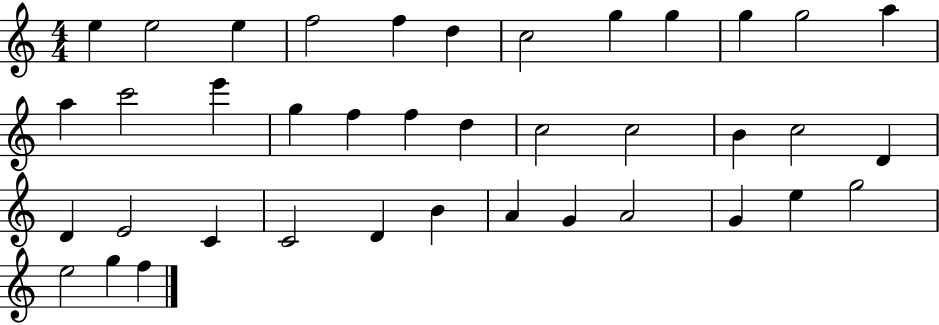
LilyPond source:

{
  \clef treble
  \numericTimeSignature
  \time 4/4
  \key c \major
  e''4 e''2 e''4 | f''2 f''4 d''4 | c''2 g''4 g''4 | g''4 g''2 a''4 | \break a''4 c'''2 e'''4 | g''4 f''4 f''4 d''4 | c''2 c''2 | b'4 c''2 d'4 | \break d'4 e'2 c'4 | c'2 d'4 b'4 | a'4 g'4 a'2 | g'4 e''4 g''2 | \break e''2 g''4 f''4 | \bar "|."
}